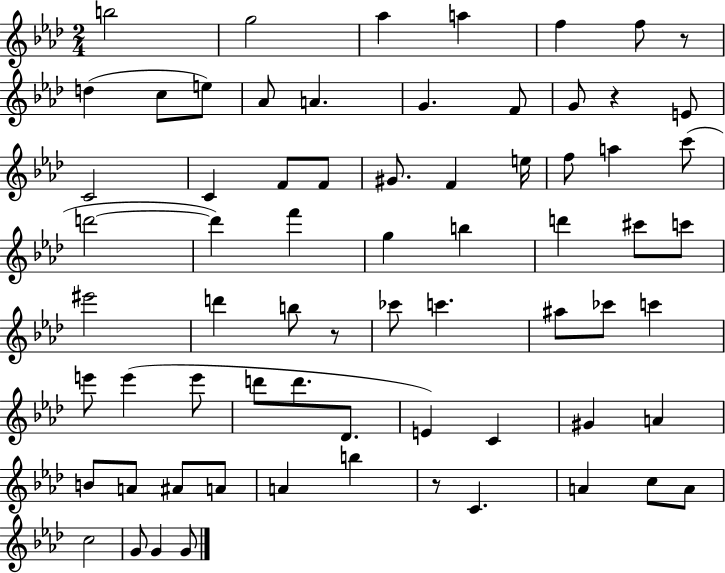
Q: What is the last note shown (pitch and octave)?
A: G4